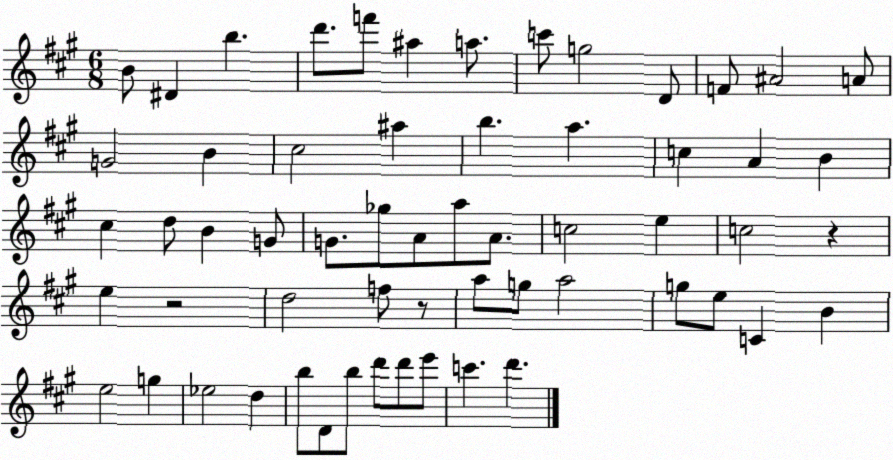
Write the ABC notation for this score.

X:1
T:
M:6/8
L:1/8
K:A
B ^D2 b3 | d'3/2 =f' ^a2 =a3/2 | =c' =g4 D | =F ^A4 =A |
=G4 B2 | c4 ^a2 | b3 a3 | =c2 A2 B2 |
c2 d B2 =G | =G3/2 _g A a A3/2 | =c4 e2 | =c4 z2 |
e2 z4 | d4 =f z | a =g a4 | =g e =C2 B2 |
e4 =g2 | _e4 d2 | b D b d' d' e' | =c'3 d'3 |]